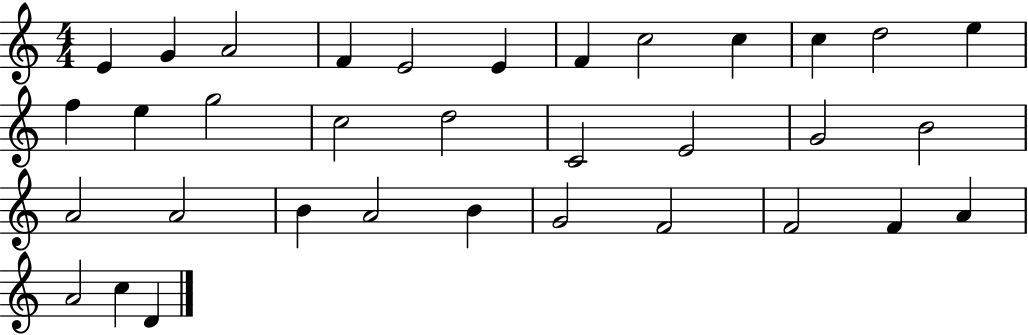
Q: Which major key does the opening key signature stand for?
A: C major